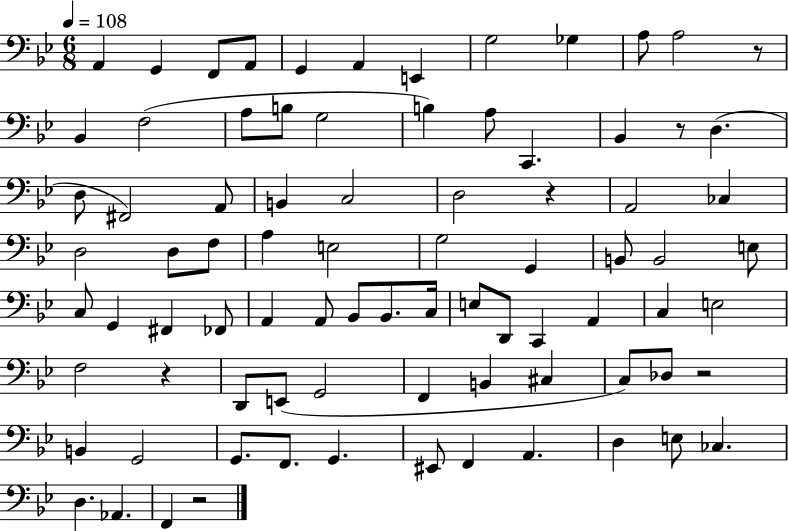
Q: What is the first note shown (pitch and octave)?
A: A2